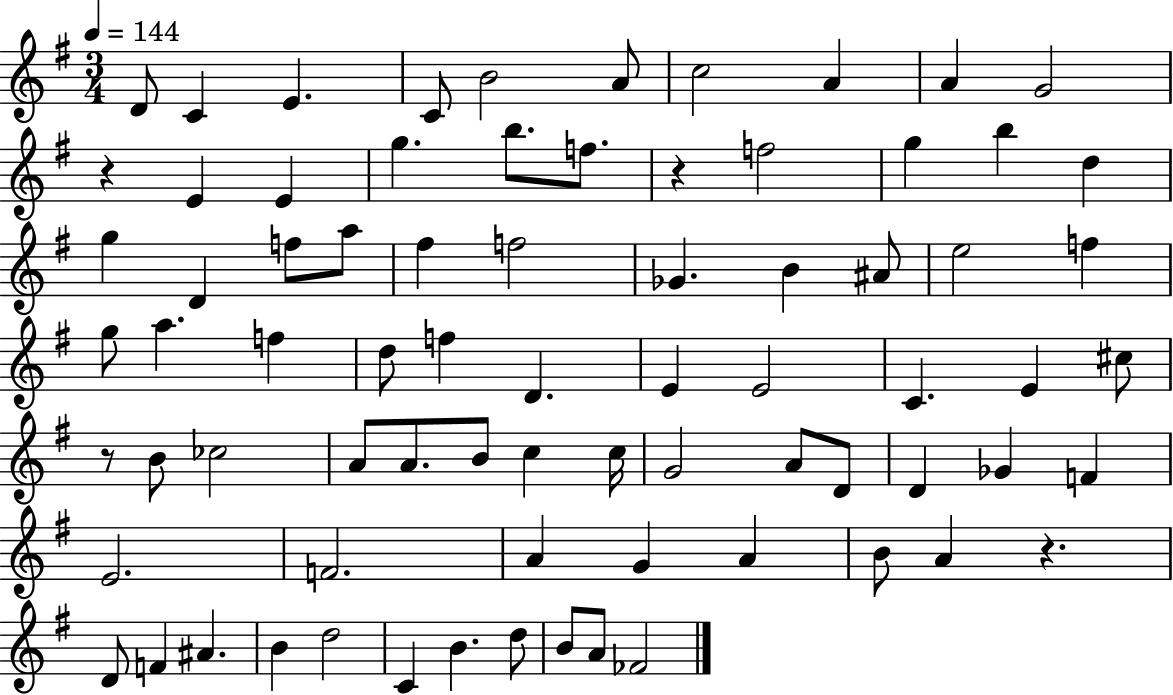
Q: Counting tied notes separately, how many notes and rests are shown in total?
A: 76